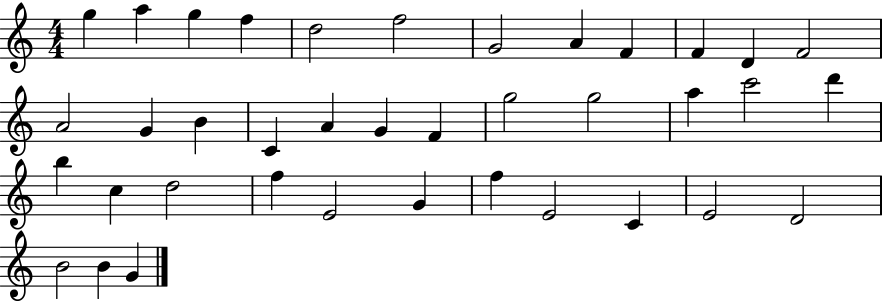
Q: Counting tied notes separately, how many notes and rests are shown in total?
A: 38